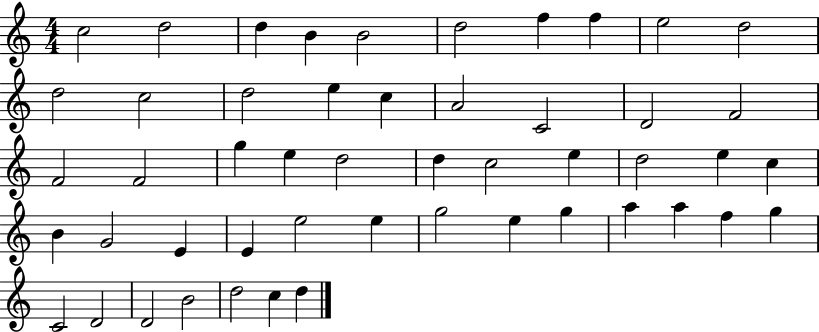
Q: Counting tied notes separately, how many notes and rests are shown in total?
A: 50